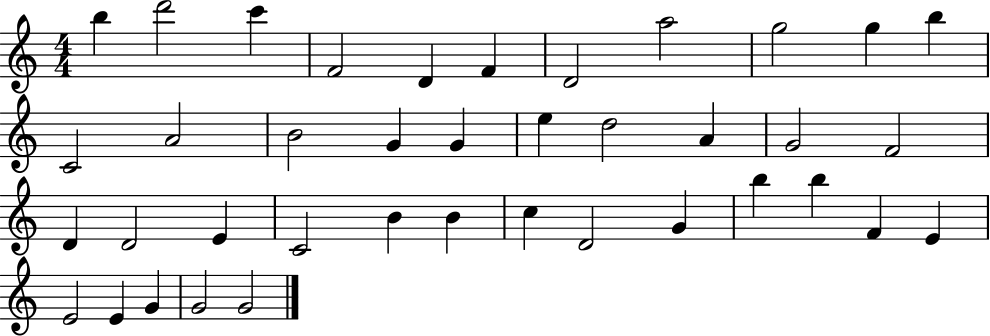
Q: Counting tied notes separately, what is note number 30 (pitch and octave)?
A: G4